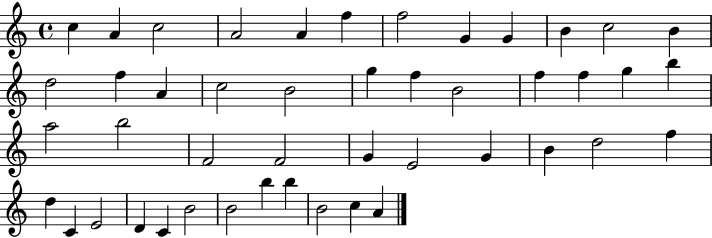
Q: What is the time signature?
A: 4/4